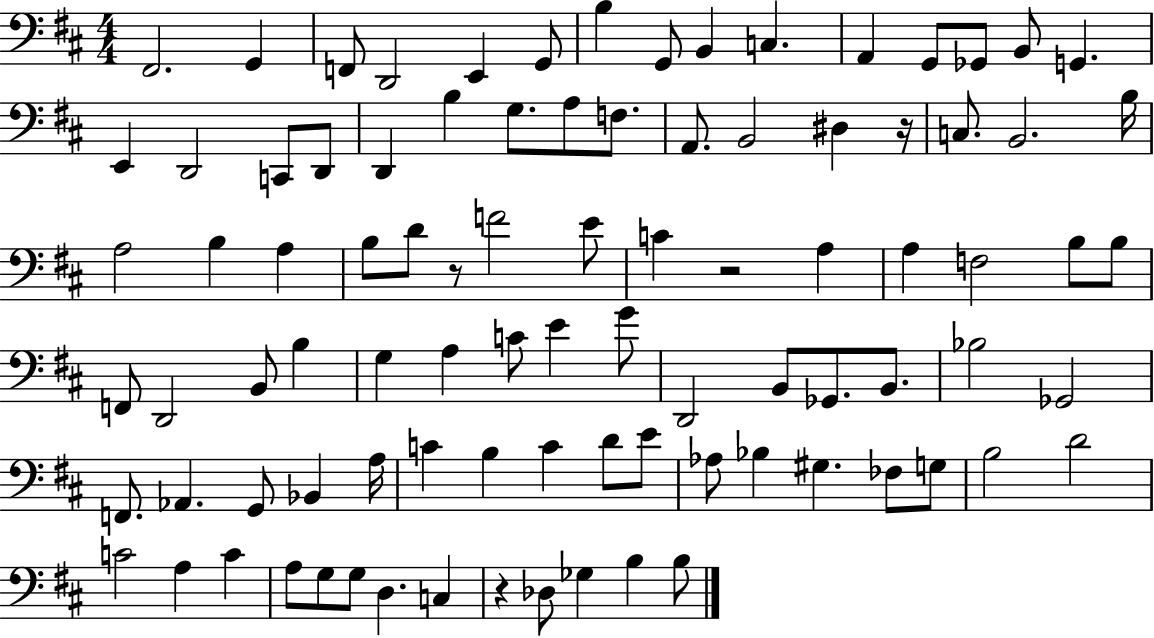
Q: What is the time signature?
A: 4/4